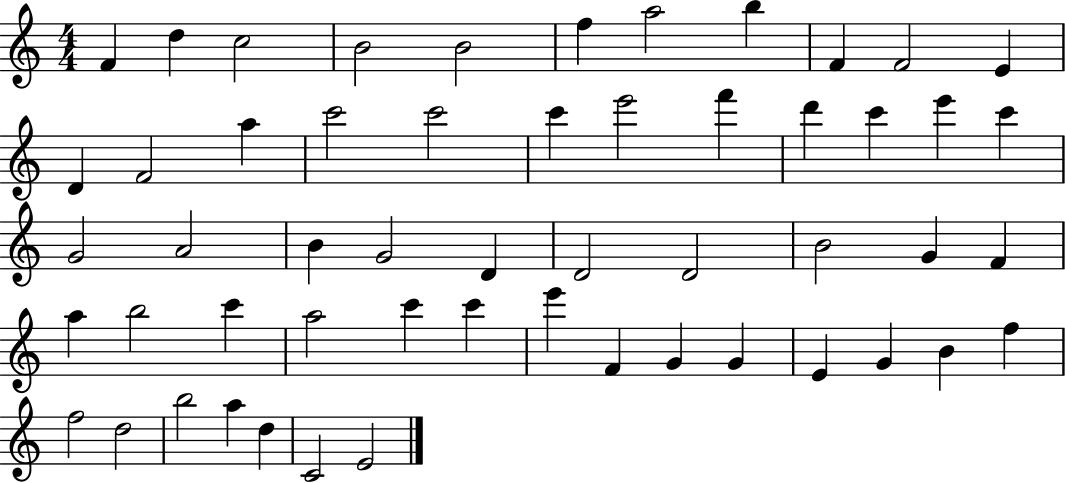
{
  \clef treble
  \numericTimeSignature
  \time 4/4
  \key c \major
  f'4 d''4 c''2 | b'2 b'2 | f''4 a''2 b''4 | f'4 f'2 e'4 | \break d'4 f'2 a''4 | c'''2 c'''2 | c'''4 e'''2 f'''4 | d'''4 c'''4 e'''4 c'''4 | \break g'2 a'2 | b'4 g'2 d'4 | d'2 d'2 | b'2 g'4 f'4 | \break a''4 b''2 c'''4 | a''2 c'''4 c'''4 | e'''4 f'4 g'4 g'4 | e'4 g'4 b'4 f''4 | \break f''2 d''2 | b''2 a''4 d''4 | c'2 e'2 | \bar "|."
}